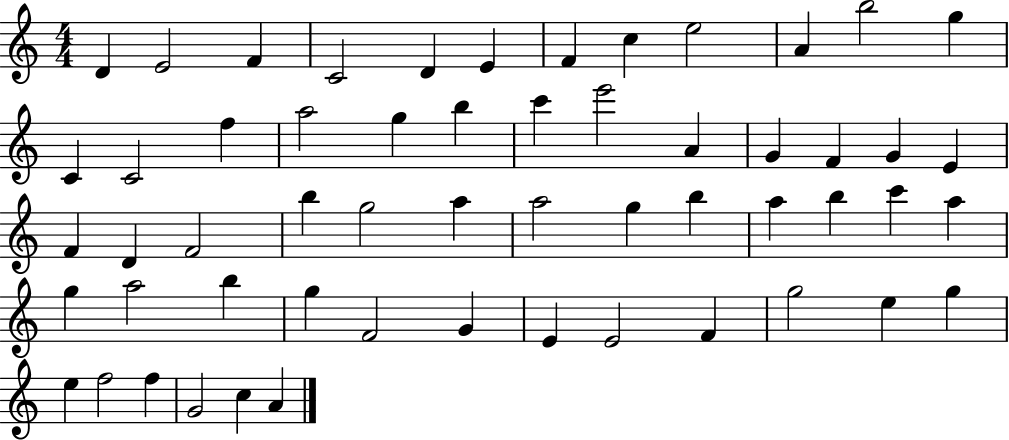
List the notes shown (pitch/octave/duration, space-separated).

D4/q E4/h F4/q C4/h D4/q E4/q F4/q C5/q E5/h A4/q B5/h G5/q C4/q C4/h F5/q A5/h G5/q B5/q C6/q E6/h A4/q G4/q F4/q G4/q E4/q F4/q D4/q F4/h B5/q G5/h A5/q A5/h G5/q B5/q A5/q B5/q C6/q A5/q G5/q A5/h B5/q G5/q F4/h G4/q E4/q E4/h F4/q G5/h E5/q G5/q E5/q F5/h F5/q G4/h C5/q A4/q